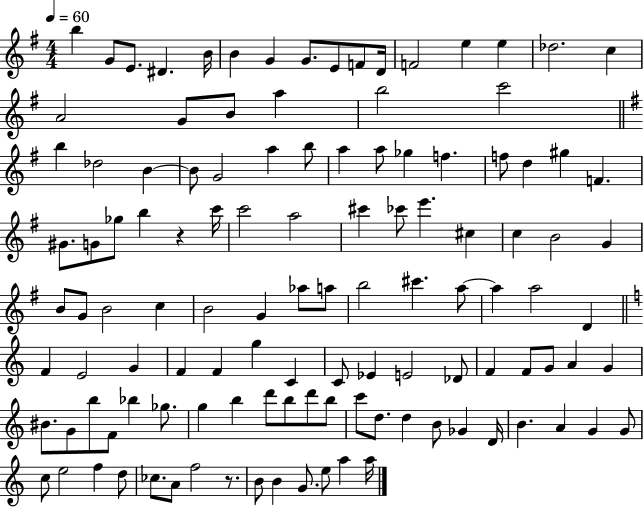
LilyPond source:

{
  \clef treble
  \numericTimeSignature
  \time 4/4
  \key g \major
  \tempo 4 = 60
  b''4 g'8 e'8. dis'4. b'16 | b'4 g'4 g'8. e'8 f'8 d'16 | f'2 e''4 e''4 | des''2. c''4 | \break a'2 g'8 b'8 a''4 | b''2 c'''2 | \bar "||" \break \key g \major b''4 des''2 b'4~ | b'8 g'2 a''4 b''8 | a''4 a''8 ges''4 f''4. | f''8 d''4 gis''4 f'4. | \break gis'8. g'8 ges''8 b''4 r4 c'''16 | c'''2 a''2 | cis'''4 ces'''8 e'''4. cis''4 | c''4 b'2 g'4 | \break b'8 g'8 b'2 c''4 | b'2 g'4 aes''8 a''8 | b''2 cis'''4. a''8~ | a''4 a''2 d'4 | \break \bar "||" \break \key c \major f'4 e'2 g'4 | f'4 f'4 g''4 c'4 | c'8 ees'4 e'2 des'8 | f'4 f'8 g'8 a'4 g'4 | \break bis'8. g'8 b''8 f'8 bes''4 ges''8. | g''4 b''4 d'''8 b''8 d'''8 b''8 | c'''8 d''8. d''4 b'8 ges'4 d'16 | b'4. a'4 g'4 g'8 | \break c''8 e''2 f''4 d''8 | ces''8. a'8 f''2 r8. | b'8 b'4 g'8. e''8 a''4 a''16 | \bar "|."
}